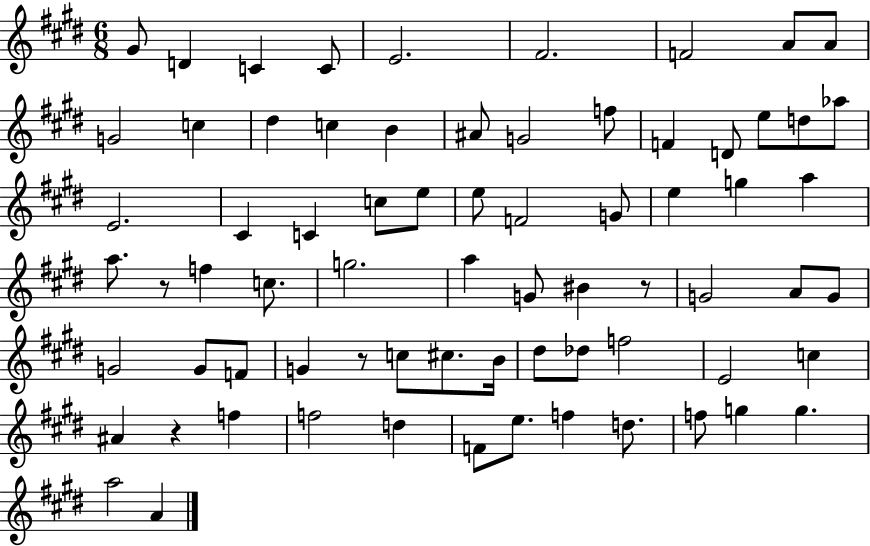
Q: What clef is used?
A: treble